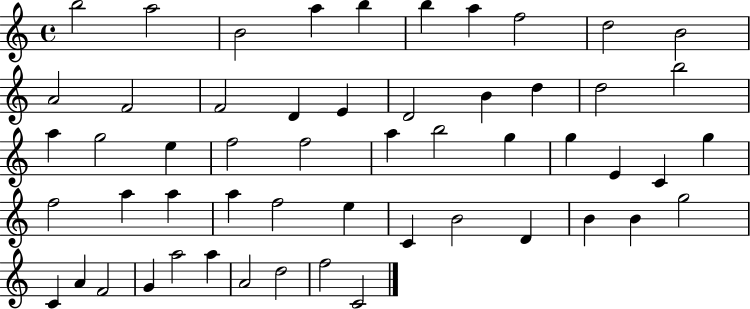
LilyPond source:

{
  \clef treble
  \time 4/4
  \defaultTimeSignature
  \key c \major
  b''2 a''2 | b'2 a''4 b''4 | b''4 a''4 f''2 | d''2 b'2 | \break a'2 f'2 | f'2 d'4 e'4 | d'2 b'4 d''4 | d''2 b''2 | \break a''4 g''2 e''4 | f''2 f''2 | a''4 b''2 g''4 | g''4 e'4 c'4 g''4 | \break f''2 a''4 a''4 | a''4 f''2 e''4 | c'4 b'2 d'4 | b'4 b'4 g''2 | \break c'4 a'4 f'2 | g'4 a''2 a''4 | a'2 d''2 | f''2 c'2 | \break \bar "|."
}